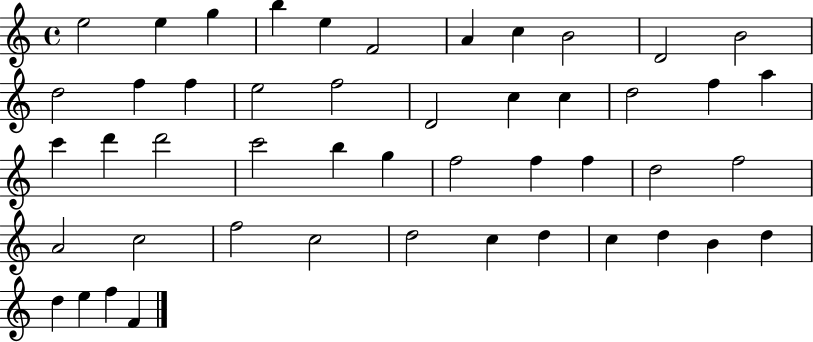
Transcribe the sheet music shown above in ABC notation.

X:1
T:
M:C
L:1/8
K:C
e4 e2 g2 | b2 e2 F4 | A2 c2 B4 | D4 B4 |
d4 f2 f2 | e4 f4 | D4 c2 c2 | d4 f2 a2 |
c'2 d'2 d'4 | c'4 b2 g2 | f4 f2 f2 | d4 f4 |
A4 c4 | f4 c4 | d4 c2 d2 | c2 d2 B2 d2 |
d2 e2 f2 F2 |]